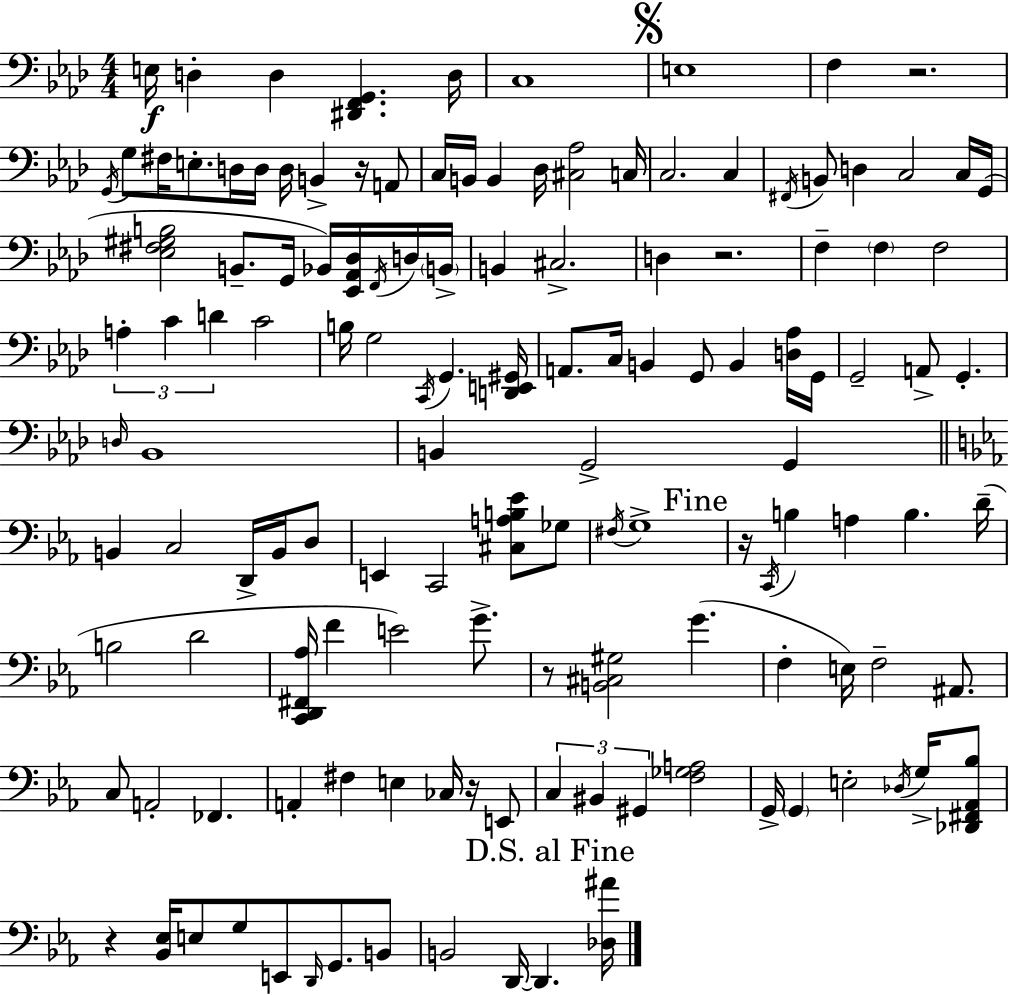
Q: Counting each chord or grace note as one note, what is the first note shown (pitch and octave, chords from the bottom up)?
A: E3